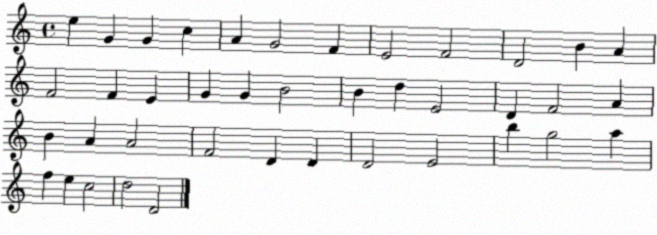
X:1
T:
M:C
L:1/8
K:C
e2 G2 G2 c2 | A2 G4 F2 | E4 F4 | D4 B2 A2 |
F4 F2 E2 | G2 G2 B4 | B2 d2 E4 | D2 F4 A2 |
B2 A2 A4 | F4 D2 D2 | D4 E4 | b2 g4 a2 |
f2 e2 c4 | d4 D4 |]